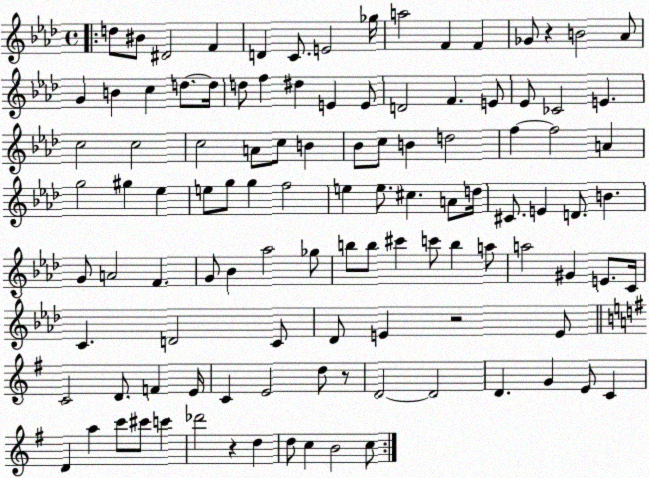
X:1
T:
M:C
L:1/8
K:Ab
|: =d ^B ^D4 F2 | =D2 C3/2 =E4 _g/2 | =a4 F2 F2 | _G z2 =B4 A |
G2 =B2 c2 =d3/2- =d/2 | =d f2 ^d2 =E2 =E | =D4 F3 =E | E _C4 =E3 |
c4 c4 | c4 =A c =B2 | B c =B2 =d4 | f2- f4 =A2 |
g4 ^g2 e2 | =e g g2 f4 | =e2 =e3/2 ^c3 =A =d/2 | ^C3/2 =E2 =D3/2 =B3 |
G =A4 F3 | G B2 a4 _g | =b =b ^c'2 =c' =b2 =a | =a4 ^G2 =E3/2 C/2 |
C3 =D4 C | D =E2 z4 =E ||
K:Em
C4 D3/2 =F2 E/2 | C2 E4 d z | D4- D4 | D3 G2 E C2 |
D2 a2 c' ^c' =c'2 | _d'4 z2 =d2 | d c2 B4 c :|